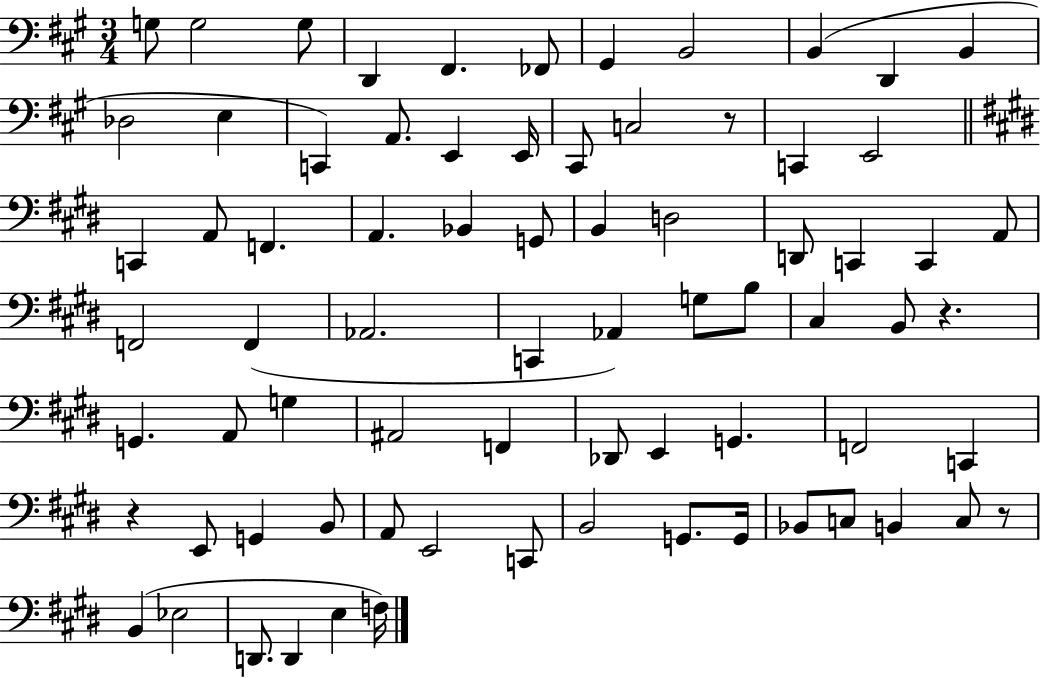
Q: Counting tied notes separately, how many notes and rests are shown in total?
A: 75